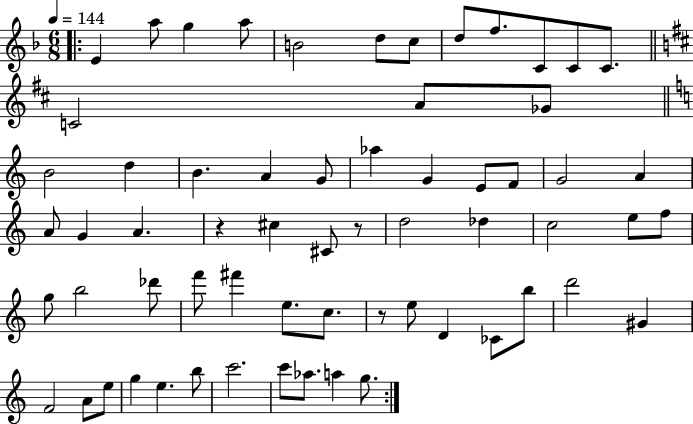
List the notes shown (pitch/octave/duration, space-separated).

E4/q A5/e G5/q A5/e B4/h D5/e C5/e D5/e F5/e. C4/e C4/e C4/e. C4/h A4/e Gb4/e B4/h D5/q B4/q. A4/q G4/e Ab5/q G4/q E4/e F4/e G4/h A4/q A4/e G4/q A4/q. R/q C#5/q C#4/e R/e D5/h Db5/q C5/h E5/e F5/e G5/e B5/h Db6/e F6/e F#6/q E5/e. C5/e. R/e E5/e D4/q Cb4/e B5/e D6/h G#4/q F4/h A4/e E5/e G5/q E5/q. B5/e C6/h. C6/e Ab5/e. A5/q G5/e.